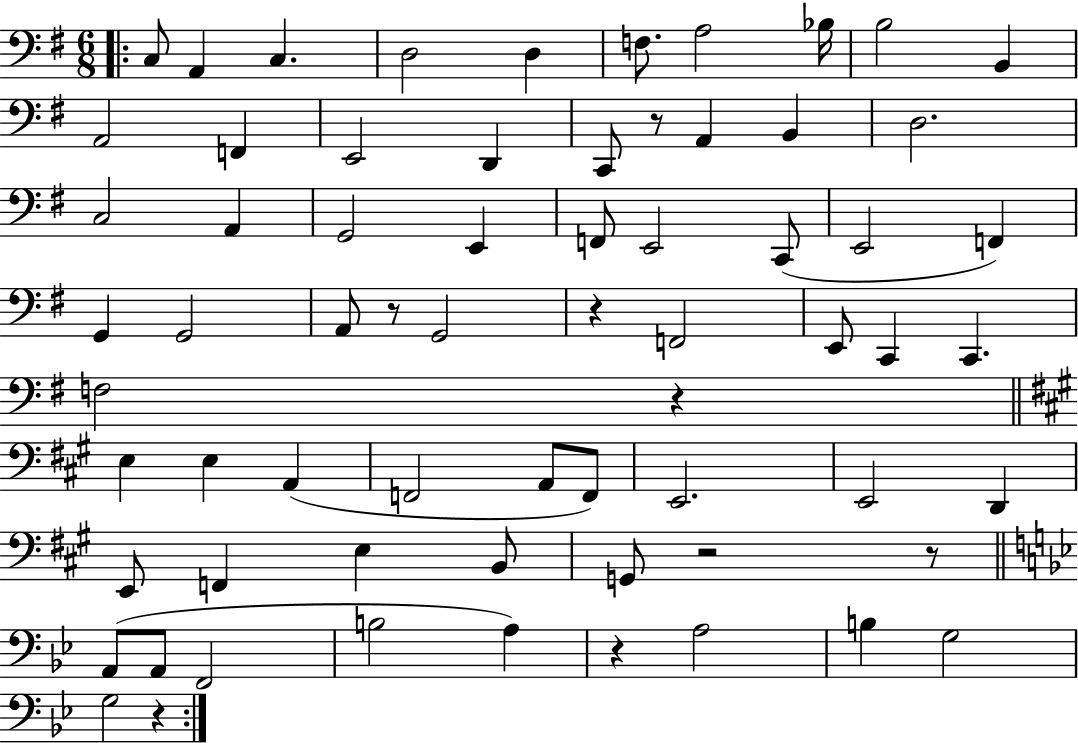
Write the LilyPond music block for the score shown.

{
  \clef bass
  \numericTimeSignature
  \time 6/8
  \key g \major
  \repeat volta 2 { \bar ".|:" c8 a,4 c4. | d2 d4 | f8. a2 bes16 | b2 b,4 | \break a,2 f,4 | e,2 d,4 | c,8 r8 a,4 b,4 | d2. | \break c2 a,4 | g,2 e,4 | f,8 e,2 c,8( | e,2 f,4) | \break g,4 g,2 | a,8 r8 g,2 | r4 f,2 | e,8 c,4 c,4. | \break f2 r4 | \bar "||" \break \key a \major e4 e4 a,4( | f,2 a,8 f,8) | e,2. | e,2 d,4 | \break e,8 f,4 e4 b,8 | g,8 r2 r8 | \bar "||" \break \key g \minor a,8( a,8 f,2 | b2 a4) | r4 a2 | b4 g2 | \break g2 r4 | }
}